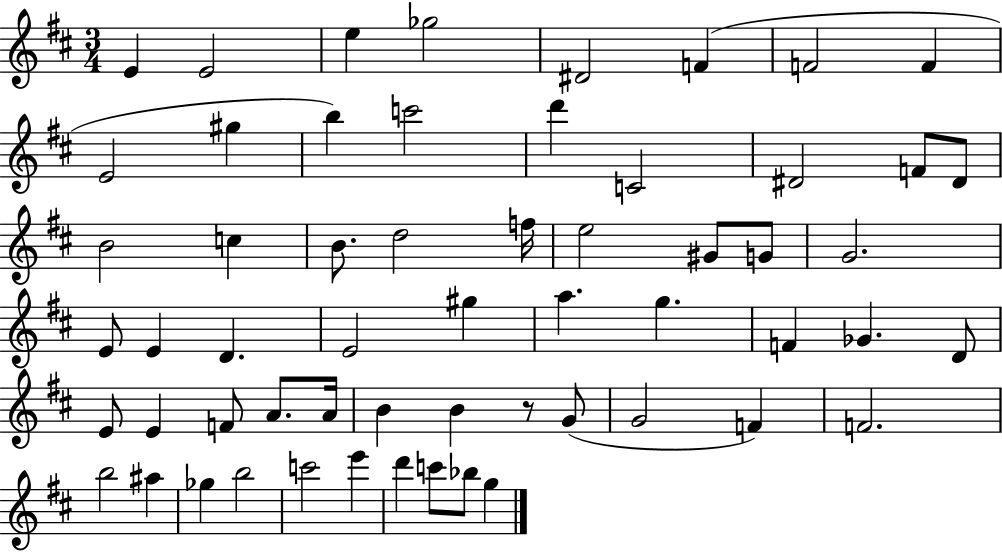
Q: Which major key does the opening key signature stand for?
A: D major